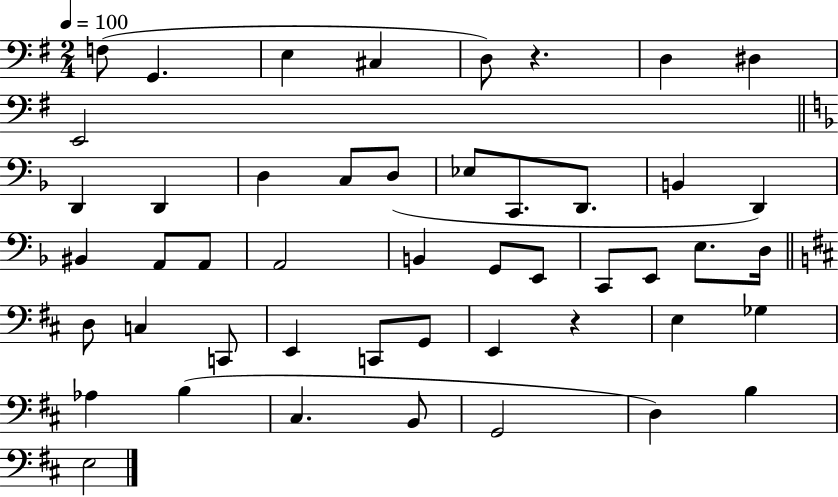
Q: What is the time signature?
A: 2/4